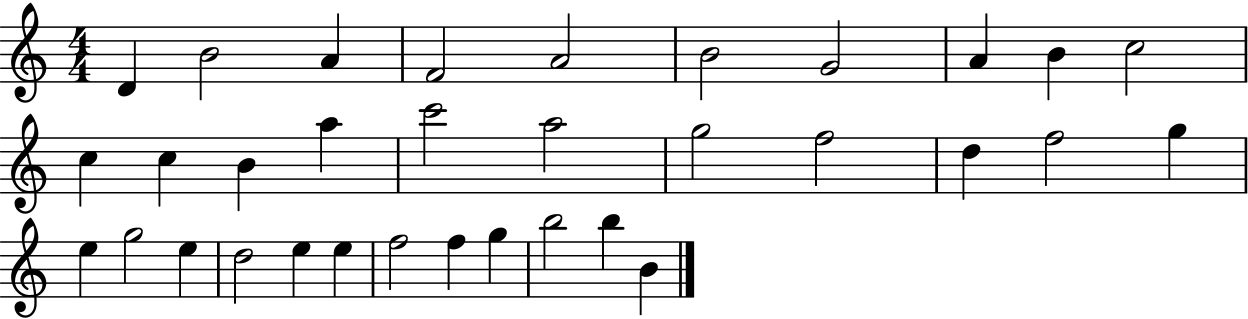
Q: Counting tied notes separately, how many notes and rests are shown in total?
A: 33